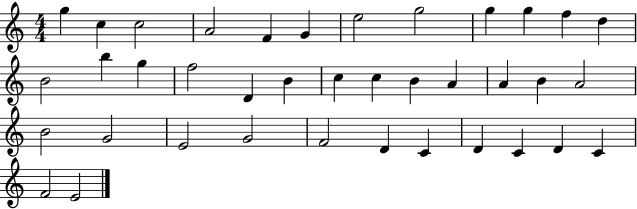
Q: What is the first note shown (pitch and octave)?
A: G5